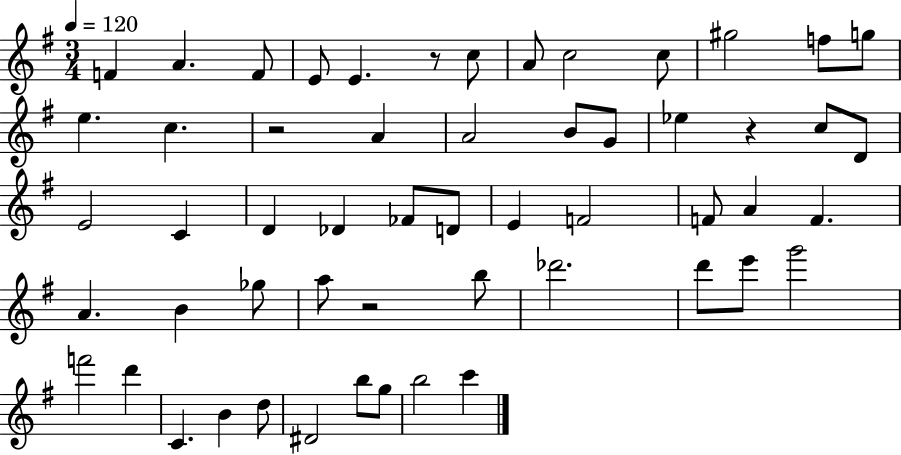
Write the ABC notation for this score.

X:1
T:
M:3/4
L:1/8
Q:1/4=120
K:G
=F2 A3 =F | E E3 z c | A c4 c | ^g4 =f =g |
e3 c3 | z4 A2 | A4 B G | _e2 z2 c D |
E4 C2 | D2 _D2 _F =D | E2 =F4 | =F A2 =F3 |
A3 B2 _g | a z4 b | _d'6 | d' e' g'4 |
=f'4 d'2 | C3 B2 d | ^D4 b g | b4 c'2 |]